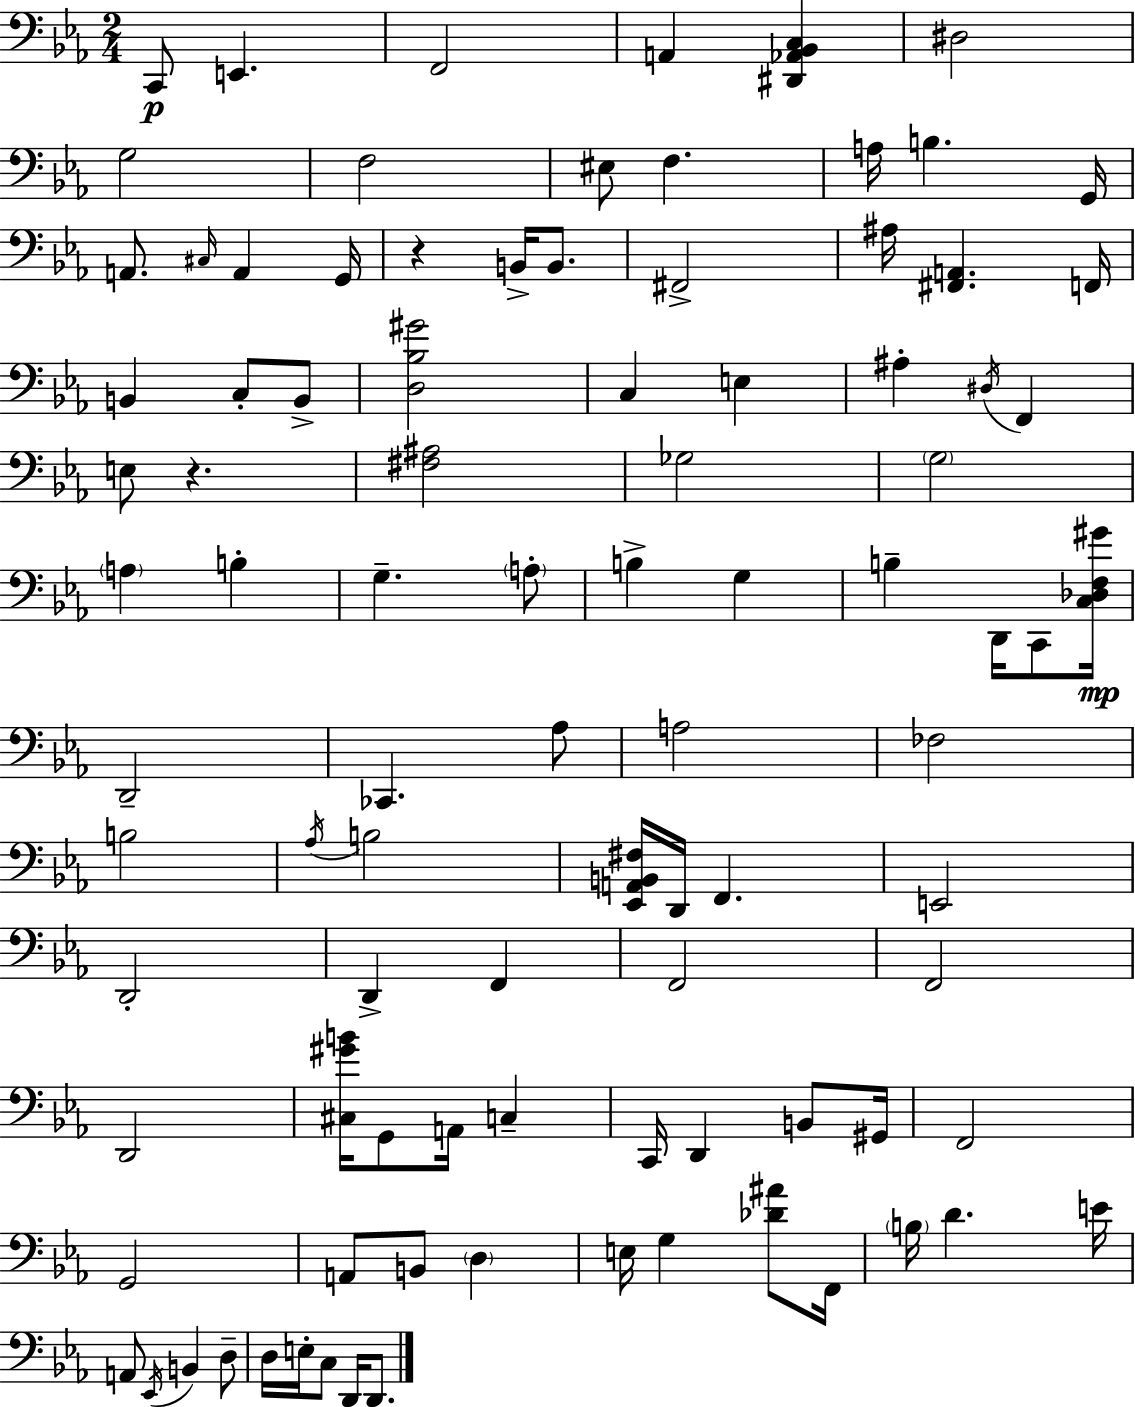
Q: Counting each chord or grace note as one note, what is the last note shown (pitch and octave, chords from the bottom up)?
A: D2